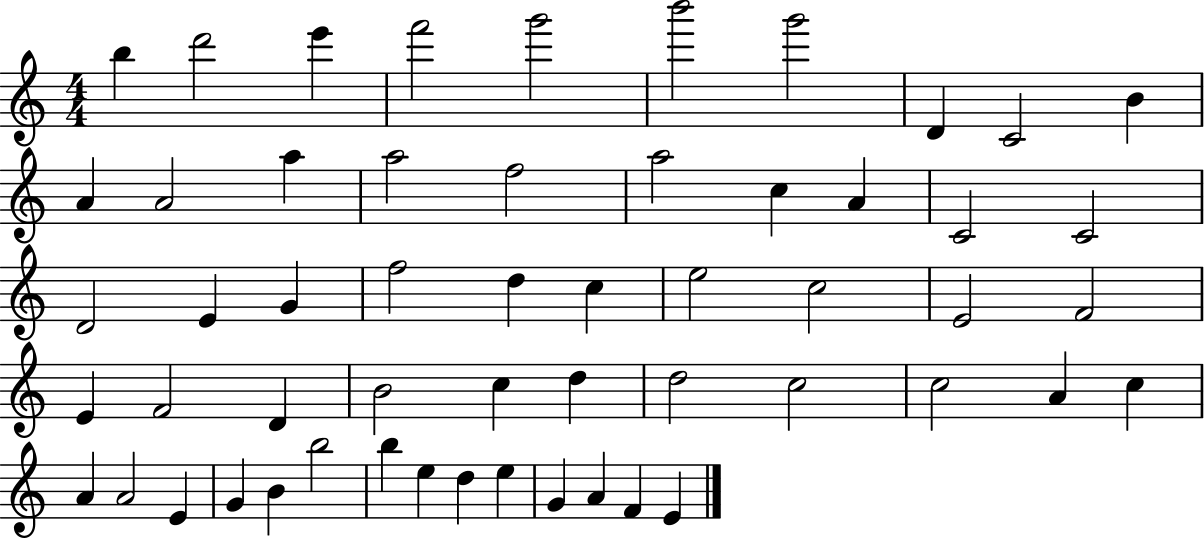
B5/q D6/h E6/q F6/h G6/h B6/h G6/h D4/q C4/h B4/q A4/q A4/h A5/q A5/h F5/h A5/h C5/q A4/q C4/h C4/h D4/h E4/q G4/q F5/h D5/q C5/q E5/h C5/h E4/h F4/h E4/q F4/h D4/q B4/h C5/q D5/q D5/h C5/h C5/h A4/q C5/q A4/q A4/h E4/q G4/q B4/q B5/h B5/q E5/q D5/q E5/q G4/q A4/q F4/q E4/q